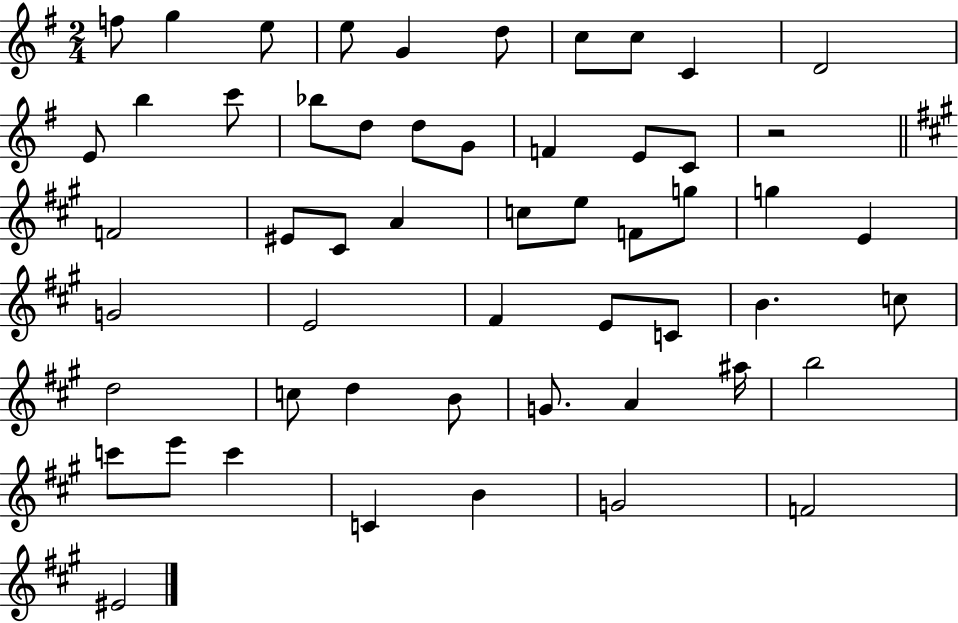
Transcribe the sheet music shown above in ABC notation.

X:1
T:
M:2/4
L:1/8
K:G
=f g2 e | e G2 d | c c C2 | D4 |
E b2 c' | _b d d G | =F2 E C | z4 ||
K:A
=F4 | ^E C A2 | =c e =F =g | =g2 E2 |
=G4 | E4 | F2 E =C | B3 =c |
d4 | =c d2 B | =G3/2 A2 ^a/2 | b4 |
=c' e' =c'2 | =C2 B2 | =G4 | =F4 |
^E4 |]